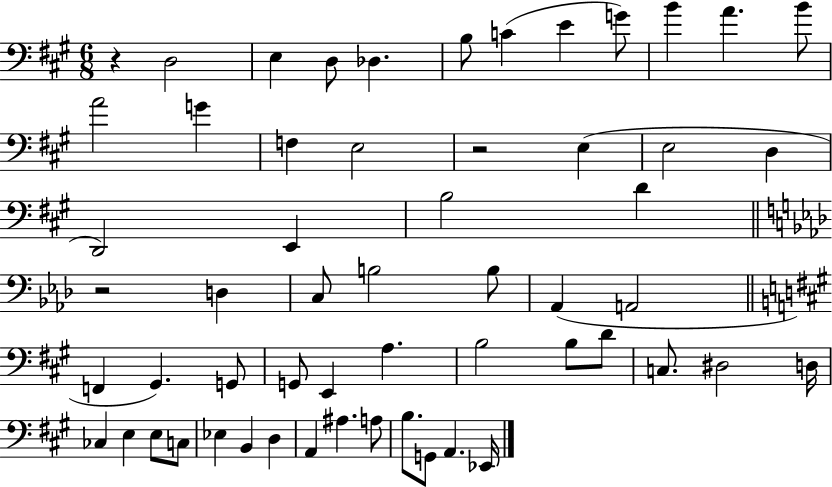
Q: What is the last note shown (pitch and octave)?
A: Eb2